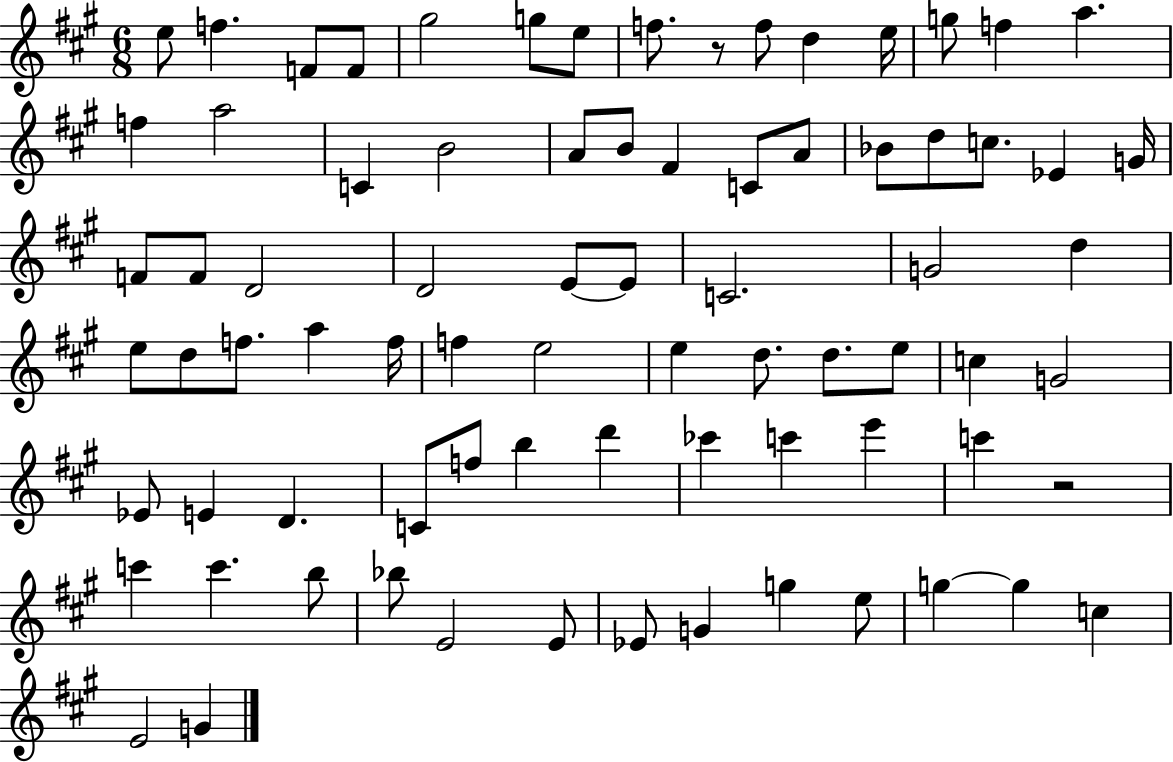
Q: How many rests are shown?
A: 2